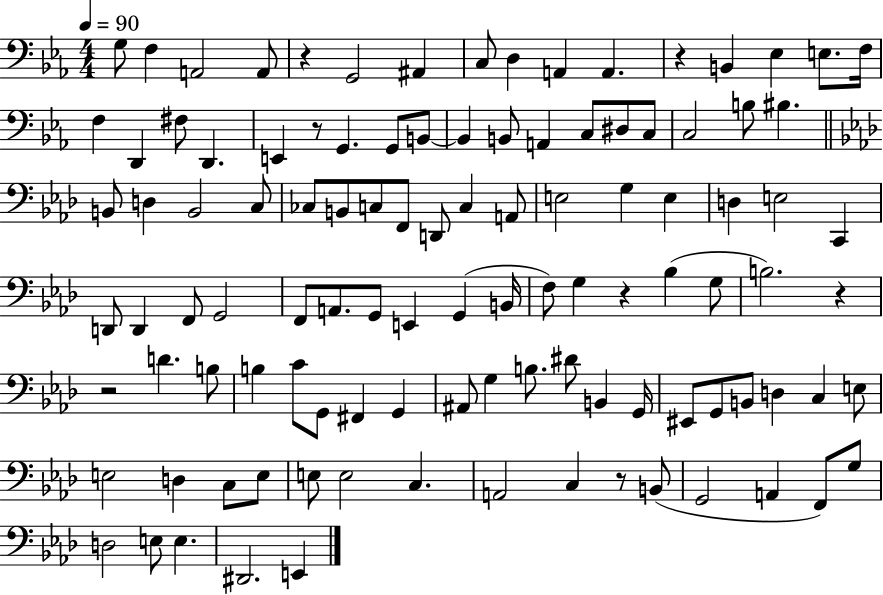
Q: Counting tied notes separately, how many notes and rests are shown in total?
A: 108